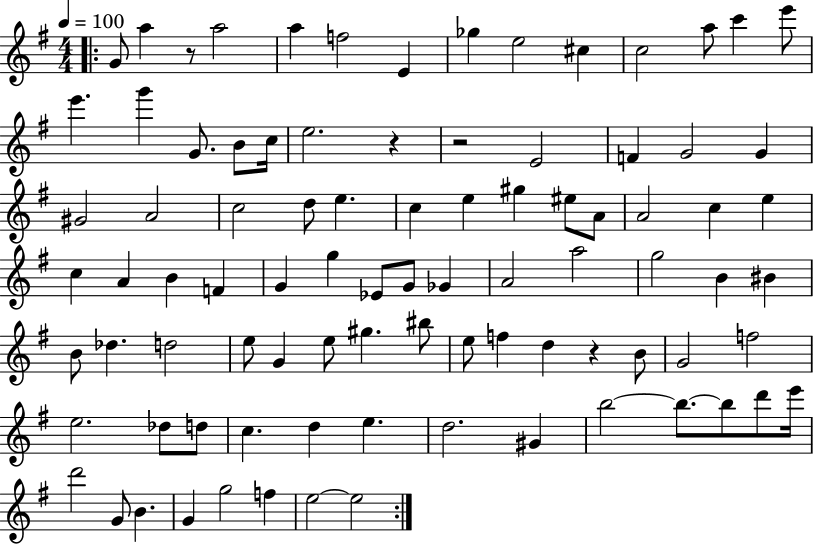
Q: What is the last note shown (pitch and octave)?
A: E5